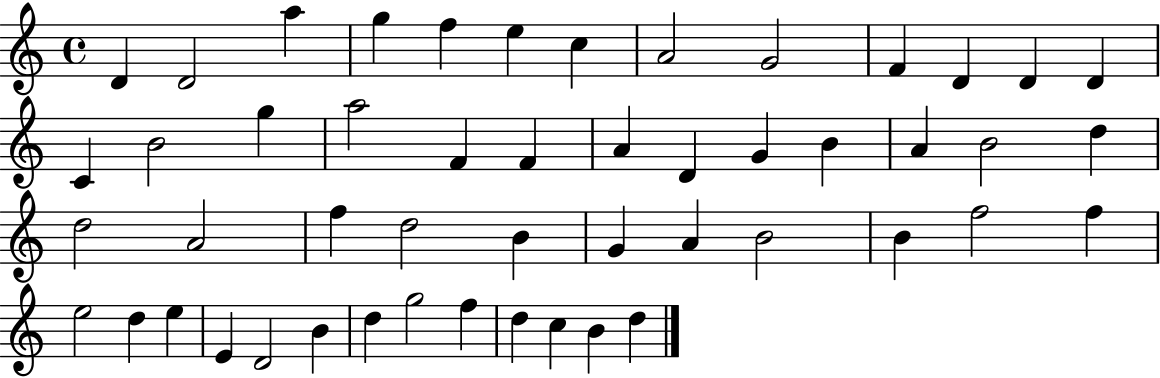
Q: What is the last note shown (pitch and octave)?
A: D5